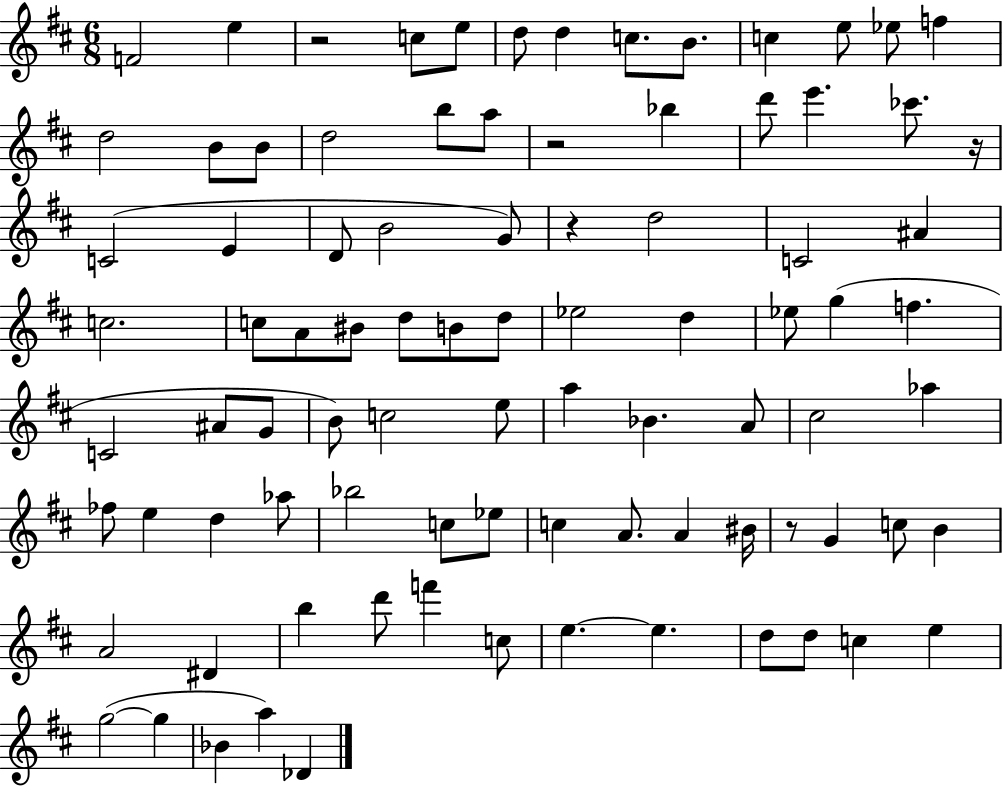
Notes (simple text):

F4/h E5/q R/h C5/e E5/e D5/e D5/q C5/e. B4/e. C5/q E5/e Eb5/e F5/q D5/h B4/e B4/e D5/h B5/e A5/e R/h Bb5/q D6/e E6/q. Cb6/e. R/s C4/h E4/q D4/e B4/h G4/e R/q D5/h C4/h A#4/q C5/h. C5/e A4/e B#4/e D5/e B4/e D5/e Eb5/h D5/q Eb5/e G5/q F5/q. C4/h A#4/e G4/e B4/e C5/h E5/e A5/q Bb4/q. A4/e C#5/h Ab5/q Fb5/e E5/q D5/q Ab5/e Bb5/h C5/e Eb5/e C5/q A4/e. A4/q B#4/s R/e G4/q C5/e B4/q A4/h D#4/q B5/q D6/e F6/q C5/e E5/q. E5/q. D5/e D5/e C5/q E5/q G5/h G5/q Bb4/q A5/q Db4/q